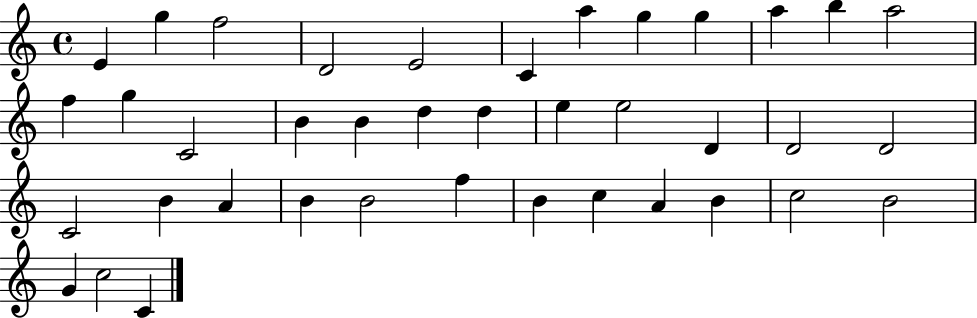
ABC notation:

X:1
T:
M:C
L:1/8
K:C
E2 g2 f4 | D4 E4 | C2 a2 g2 g2 | a2 b2 a4 |
f2 g2 C4 | B2 B2 d2 d2 | e2 e4 D2 | D4 D4 |
C4 B2 A2 | B2 B4 f2 | B2 c2 A2 B2 | c4 B4 |
G2 c4 C2 |]